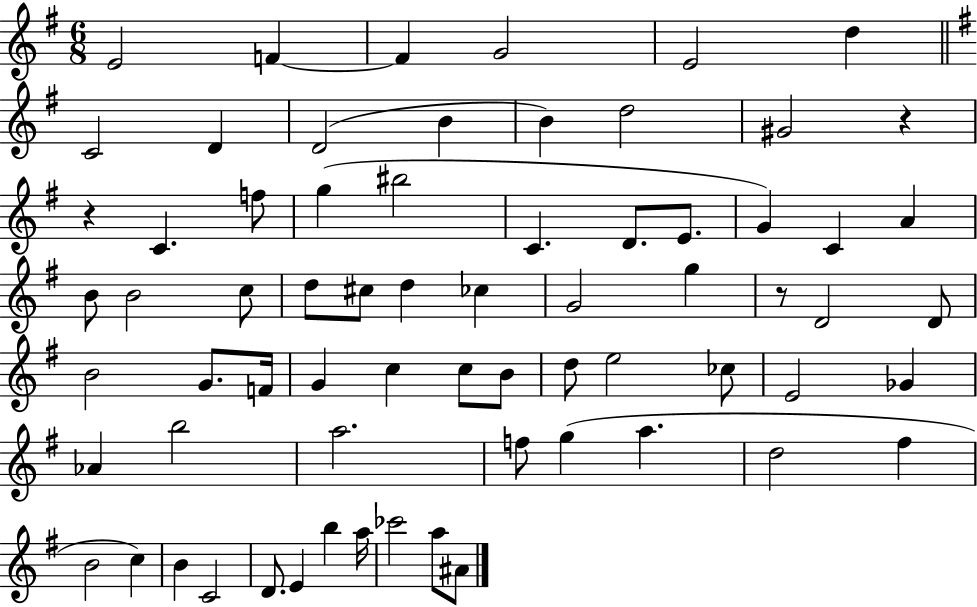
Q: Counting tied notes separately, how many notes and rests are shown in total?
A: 68